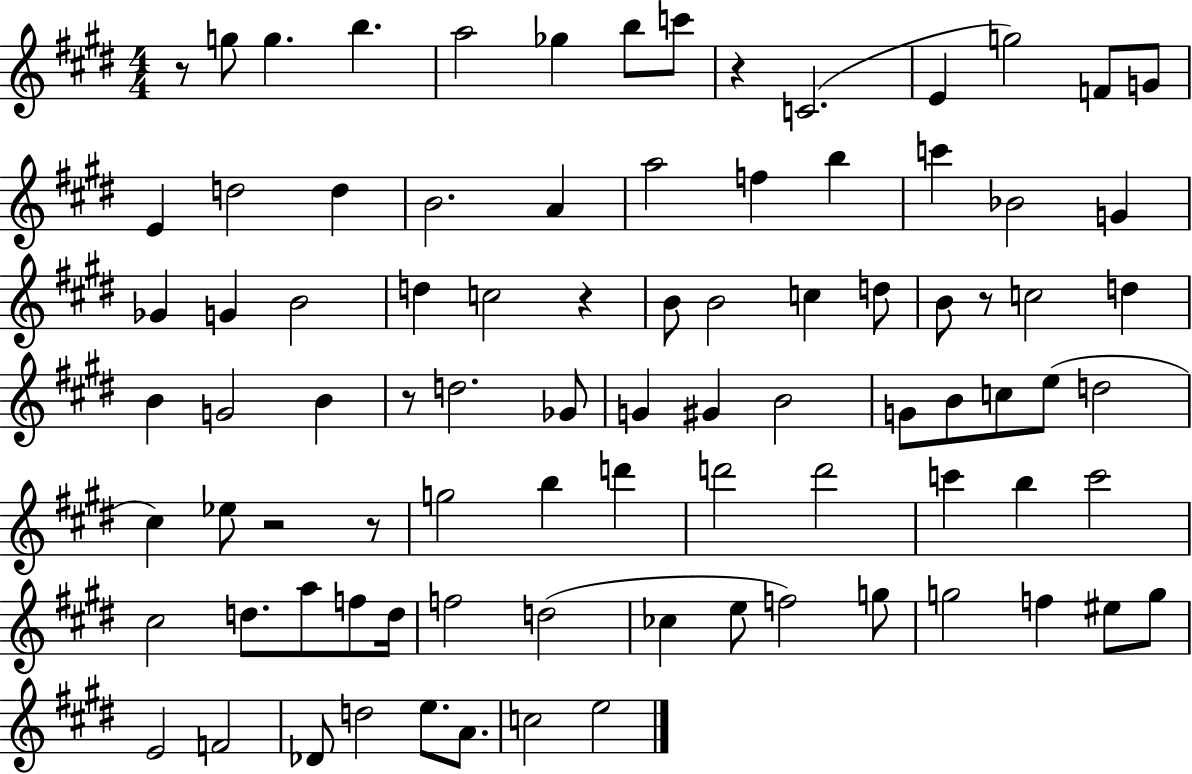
R/e G5/e G5/q. B5/q. A5/h Gb5/q B5/e C6/e R/q C4/h. E4/q G5/h F4/e G4/e E4/q D5/h D5/q B4/h. A4/q A5/h F5/q B5/q C6/q Bb4/h G4/q Gb4/q G4/q B4/h D5/q C5/h R/q B4/e B4/h C5/q D5/e B4/e R/e C5/h D5/q B4/q G4/h B4/q R/e D5/h. Gb4/e G4/q G#4/q B4/h G4/e B4/e C5/e E5/e D5/h C#5/q Eb5/e R/h R/e G5/h B5/q D6/q D6/h D6/h C6/q B5/q C6/h C#5/h D5/e. A5/e F5/e D5/s F5/h D5/h Cb5/q E5/e F5/h G5/e G5/h F5/q E#5/e G5/e E4/h F4/h Db4/e D5/h E5/e. A4/e. C5/h E5/h